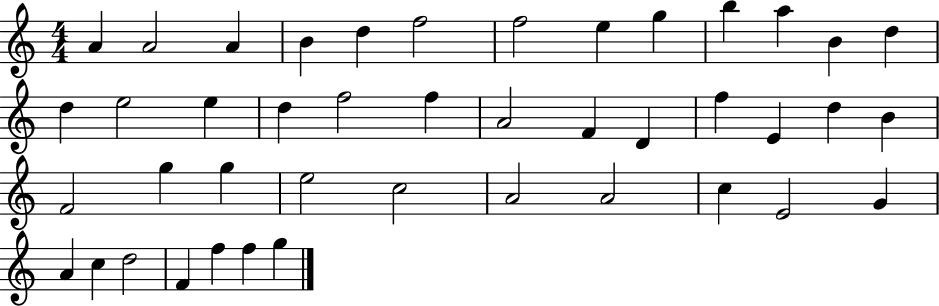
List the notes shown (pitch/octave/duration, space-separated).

A4/q A4/h A4/q B4/q D5/q F5/h F5/h E5/q G5/q B5/q A5/q B4/q D5/q D5/q E5/h E5/q D5/q F5/h F5/q A4/h F4/q D4/q F5/q E4/q D5/q B4/q F4/h G5/q G5/q E5/h C5/h A4/h A4/h C5/q E4/h G4/q A4/q C5/q D5/h F4/q F5/q F5/q G5/q